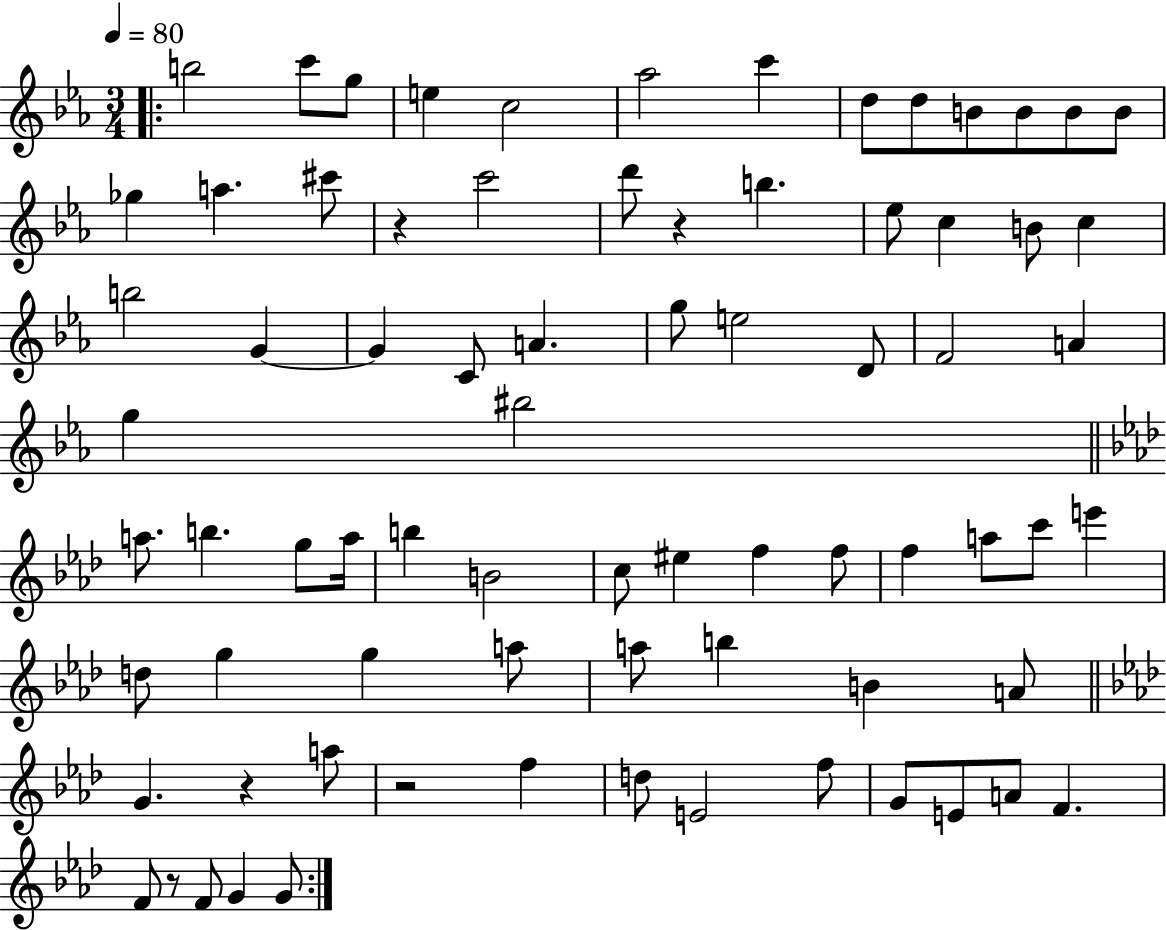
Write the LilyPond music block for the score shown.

{
  \clef treble
  \numericTimeSignature
  \time 3/4
  \key ees \major
  \tempo 4 = 80
  \repeat volta 2 { \bar ".|:" b''2 c'''8 g''8 | e''4 c''2 | aes''2 c'''4 | d''8 d''8 b'8 b'8 b'8 b'8 | \break ges''4 a''4. cis'''8 | r4 c'''2 | d'''8 r4 b''4. | ees''8 c''4 b'8 c''4 | \break b''2 g'4~ | g'4 c'8 a'4. | g''8 e''2 d'8 | f'2 a'4 | \break g''4 bis''2 | \bar "||" \break \key aes \major a''8. b''4. g''8 a''16 | b''4 b'2 | c''8 eis''4 f''4 f''8 | f''4 a''8 c'''8 e'''4 | \break d''8 g''4 g''4 a''8 | a''8 b''4 b'4 a'8 | \bar "||" \break \key aes \major g'4. r4 a''8 | r2 f''4 | d''8 e'2 f''8 | g'8 e'8 a'8 f'4. | \break f'8 r8 f'8 g'4 g'8 | }
}